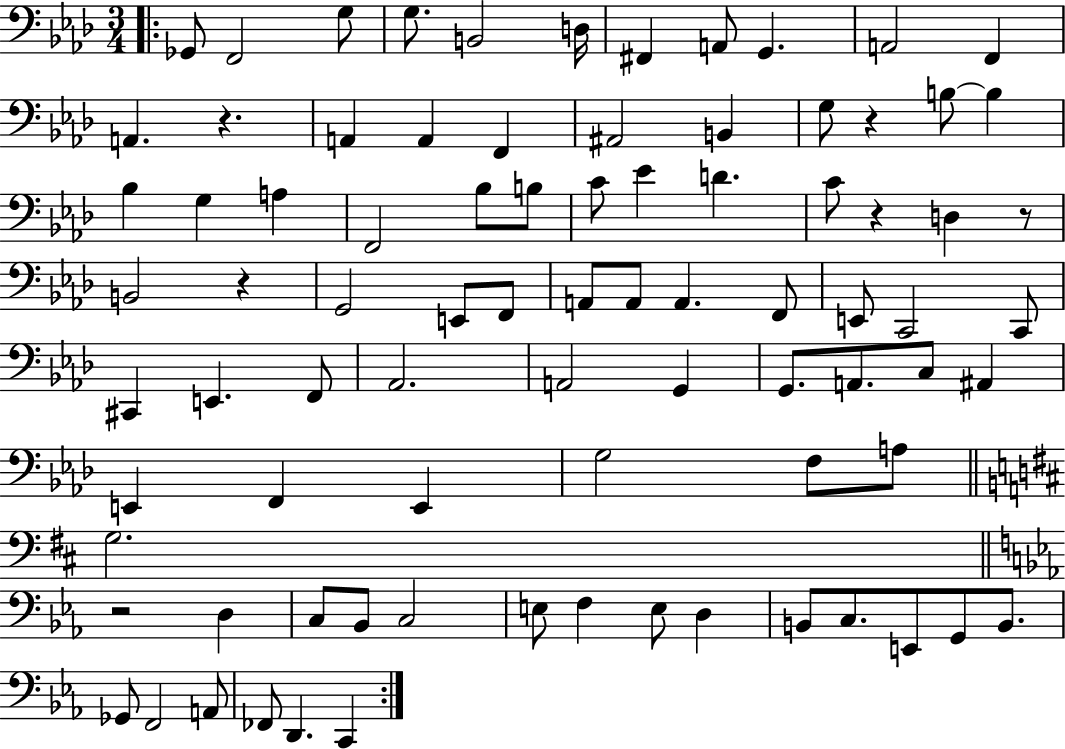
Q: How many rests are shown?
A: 6